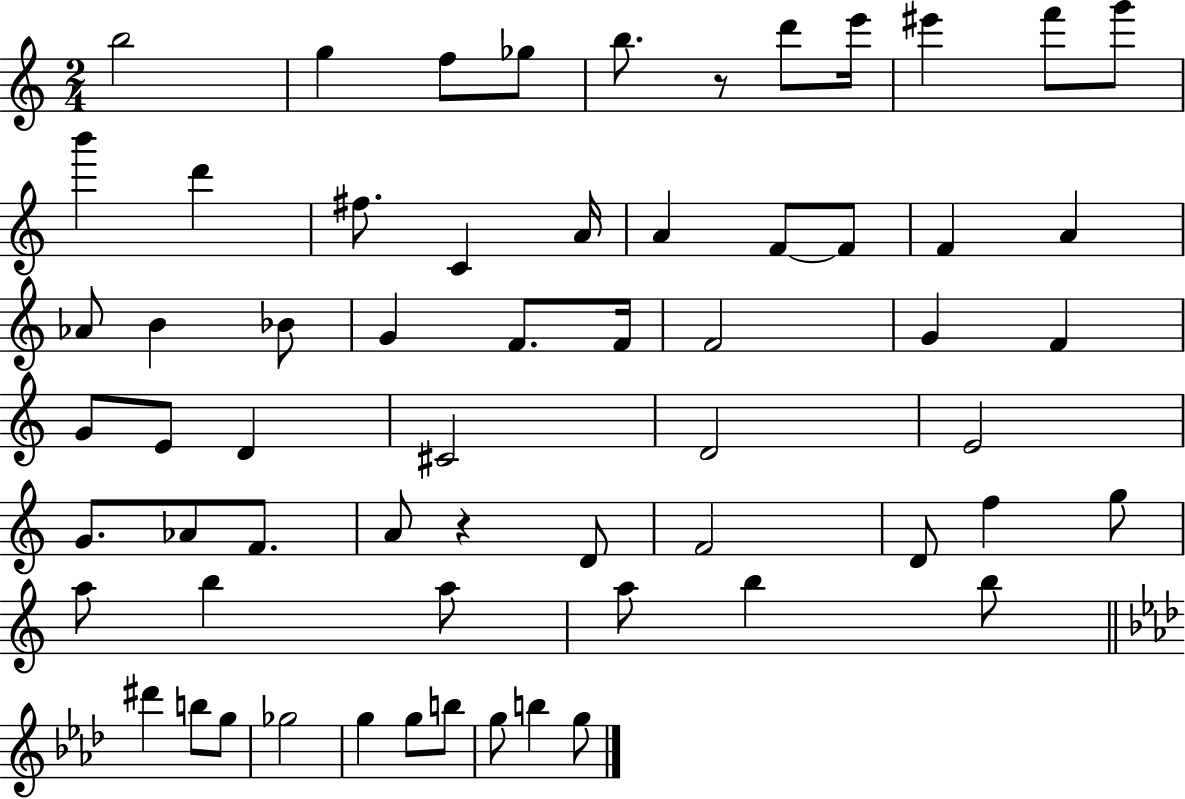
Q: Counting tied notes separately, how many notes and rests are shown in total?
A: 62